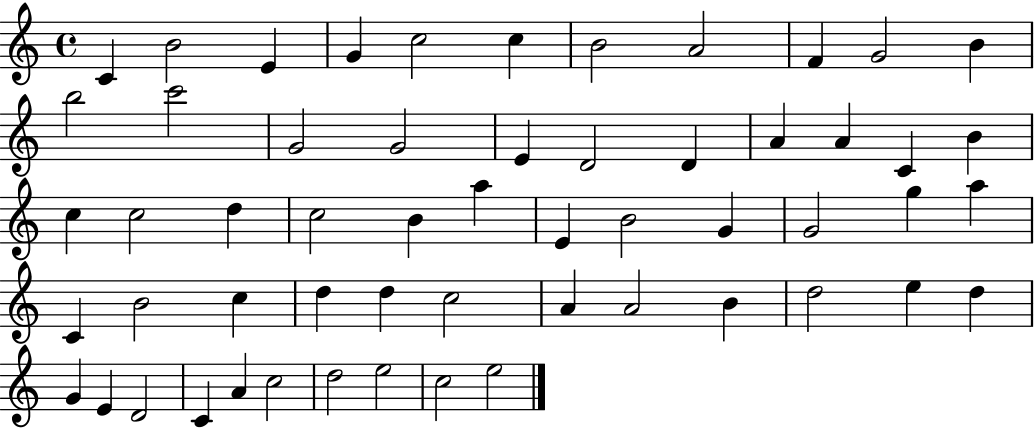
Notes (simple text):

C4/q B4/h E4/q G4/q C5/h C5/q B4/h A4/h F4/q G4/h B4/q B5/h C6/h G4/h G4/h E4/q D4/h D4/q A4/q A4/q C4/q B4/q C5/q C5/h D5/q C5/h B4/q A5/q E4/q B4/h G4/q G4/h G5/q A5/q C4/q B4/h C5/q D5/q D5/q C5/h A4/q A4/h B4/q D5/h E5/q D5/q G4/q E4/q D4/h C4/q A4/q C5/h D5/h E5/h C5/h E5/h